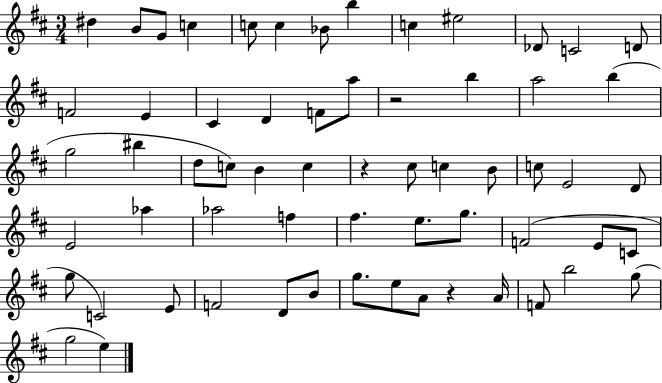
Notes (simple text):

D#5/q B4/e G4/e C5/q C5/e C5/q Bb4/e B5/q C5/q E#5/h Db4/e C4/h D4/e F4/h E4/q C#4/q D4/q F4/e A5/e R/h B5/q A5/h B5/q G5/h B#5/q D5/e C5/e B4/q C5/q R/q C#5/e C5/q B4/e C5/e E4/h D4/e E4/h Ab5/q Ab5/h F5/q F#5/q. E5/e. G5/e. F4/h E4/e C4/e G5/e C4/h E4/e F4/h D4/e B4/e G5/e. E5/e A4/e R/q A4/s F4/e B5/h G5/e G5/h E5/q